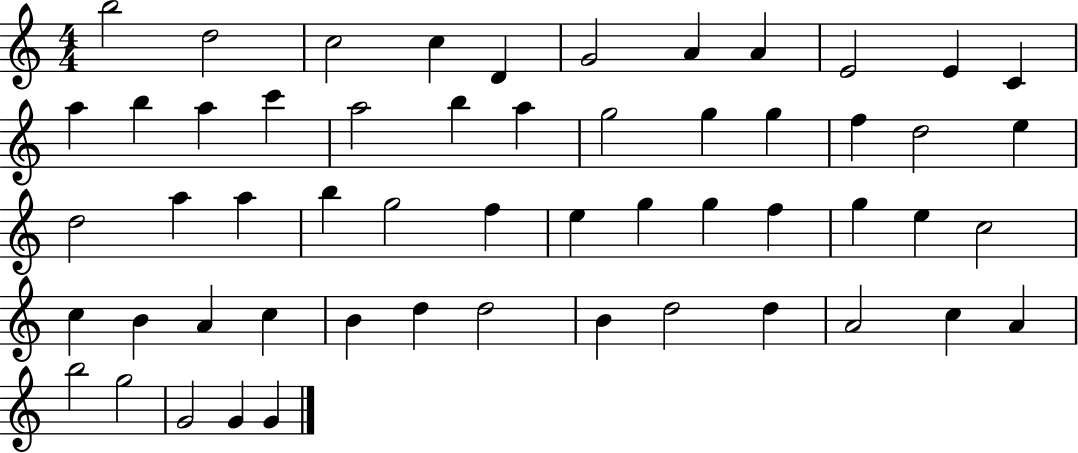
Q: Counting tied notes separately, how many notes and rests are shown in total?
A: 55